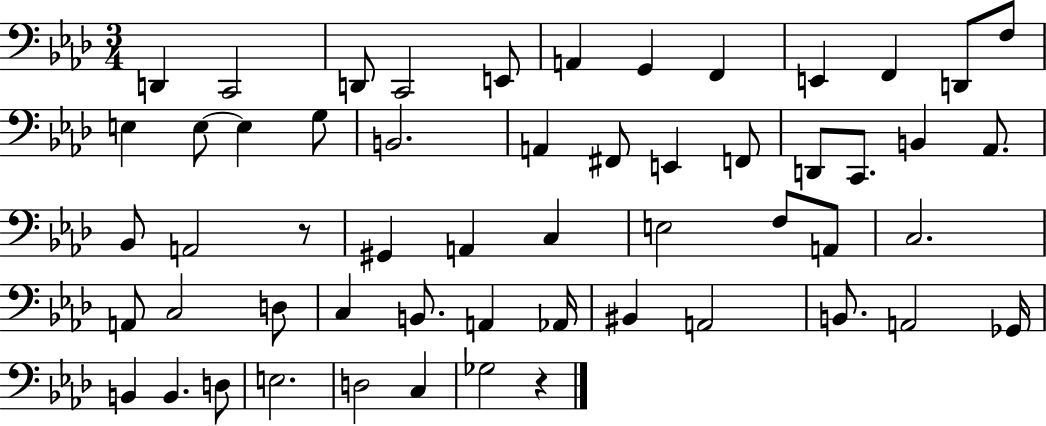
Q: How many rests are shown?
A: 2